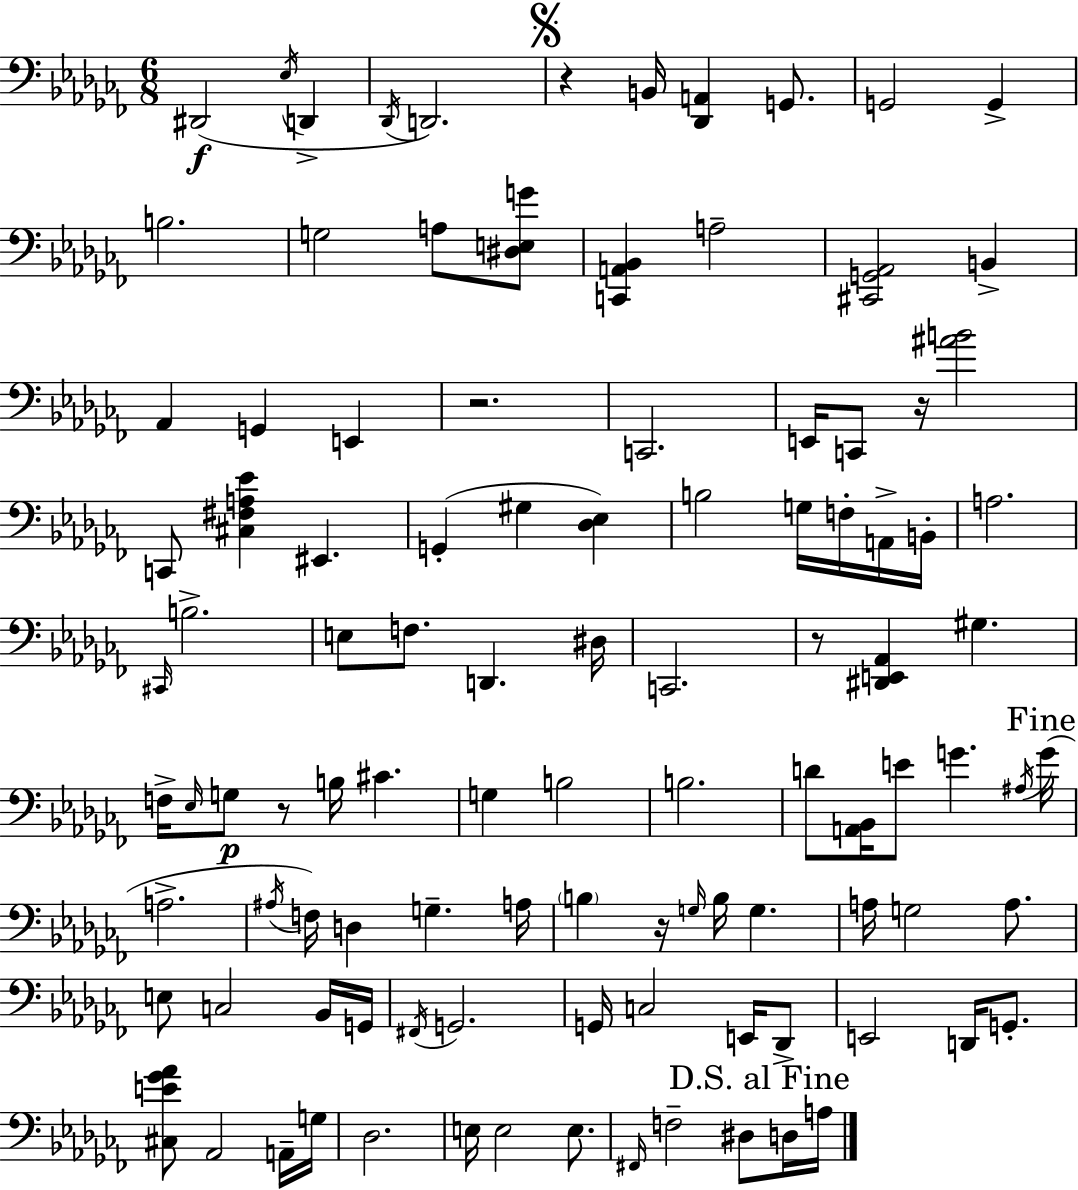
{
  \clef bass
  \numericTimeSignature
  \time 6/8
  \key aes \minor
  dis,2(\f \acciaccatura { ees16 } d,4-> | \acciaccatura { des,16 } d,2.) | \mark \markup { \musicglyph "scripts.segno" } r4 b,16 <des, a,>4 g,8. | g,2 g,4-> | \break b2. | g2 a8 <dis e g'>8 | <c, a, bes,>4 a2-- | <cis, g, aes,>2 b,4-> | \break aes,4 g,4 e,4 | r2. | c,2. | e,16 c,8 r16 <ais' b'>2 | \break c,8 <cis fis a ees'>4 eis,4. | g,4-.( gis4 <des ees>4) | b2 g16 f16-. a,16-> b,16-. | a2. | \break \grace { cis,16 } b2.-> | e8 f8. d,4. dis16 | c,2. | r8 <dis, e, aes,>4 gis4. | \break f16-> \grace { ees16 } g8\p r8 b16 cis'4. | g4 b2 | b2. | d'8 <a, bes,>16 e'8 g'4. \acciaccatura { ais16 } g'16( | \break \once \override Score.RehearsalMark.break-visibility = #begin-of-line-invisible \once \override Score.RehearsalMark.self-alignment-X = #RIGHT \mark "Fine" a2.-> | \acciaccatura { ais16 } f16) d4 g4.-- a16 | \parenthesize b4 r16 \grace { g16 } b16 g4. | a16 g2 a8. | \break e8 c2 bes,16 g,16 | \acciaccatura { fis,16 } g,2. | g,16 c2 e,16 des,8-> | e,2 d,16 g,8.-. | \break <cis e' ges' aes'>8 aes,2 a,16-- g16 | des2. | e16 e2 e8. | \grace { fis,16 } f2-- dis8 d16 a16 | \break \once \override Score.RehearsalMark.break-visibility = #begin-of-line-invisible \once \override Score.RehearsalMark.self-alignment-X = #RIGHT \mark "D.S. al Fine" \bar "|."
}